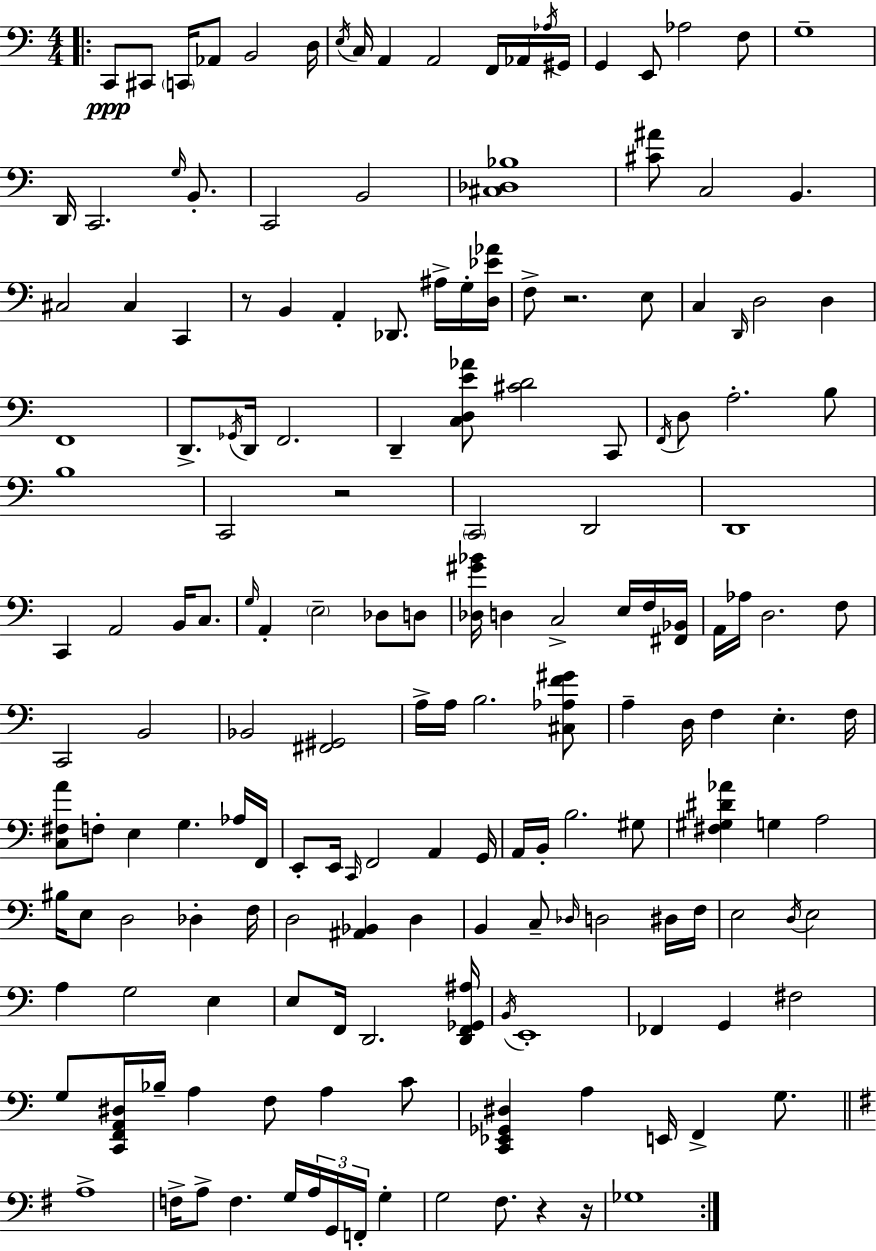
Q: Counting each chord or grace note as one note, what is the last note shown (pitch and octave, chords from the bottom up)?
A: Gb3